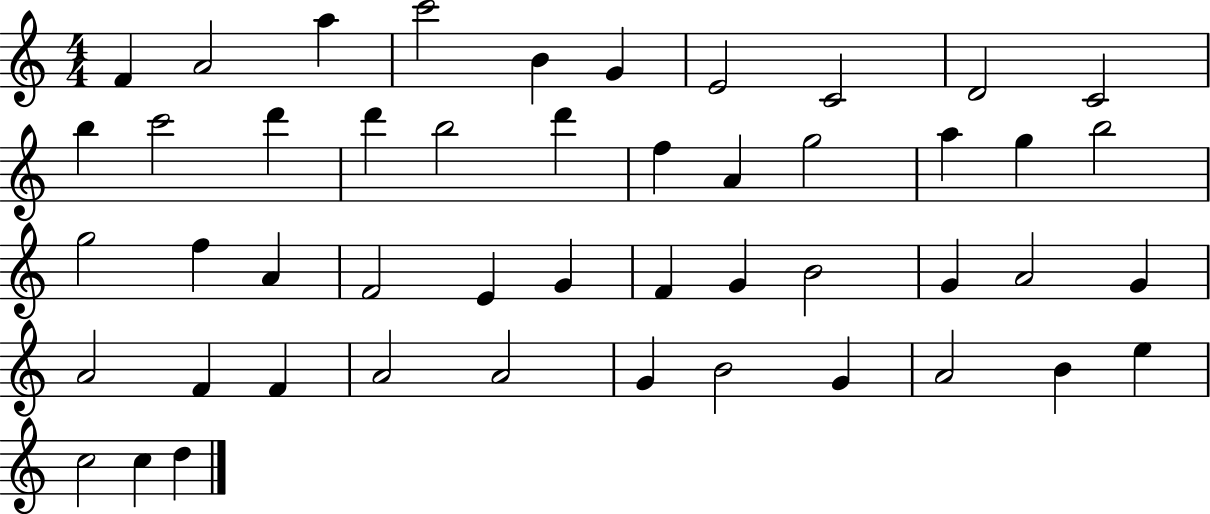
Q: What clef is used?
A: treble